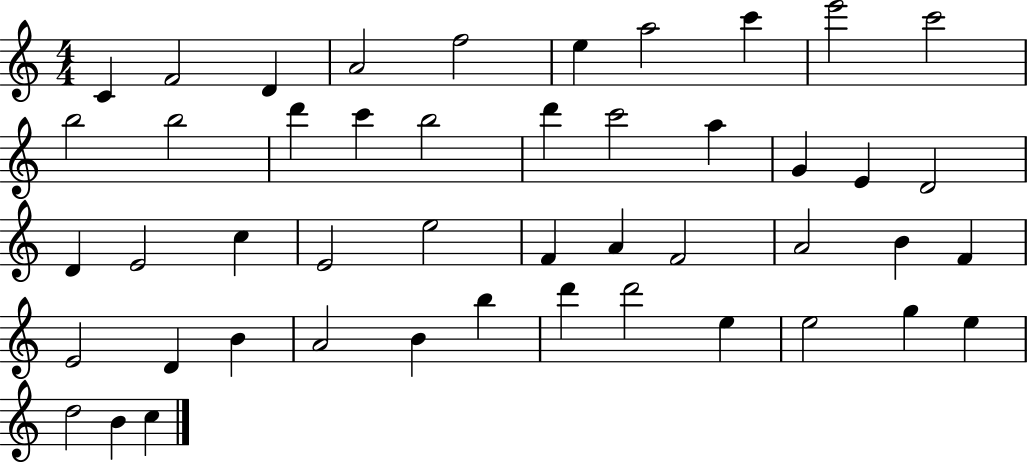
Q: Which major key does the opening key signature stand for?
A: C major